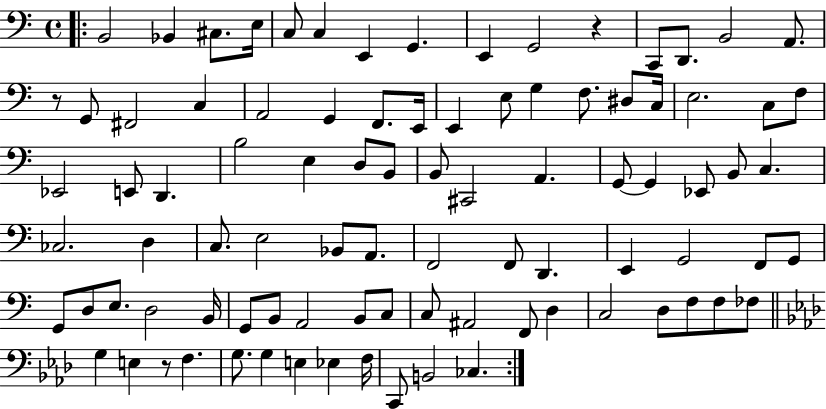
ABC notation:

X:1
T:
M:C
L:1/8
K:C clef=bass
|: B,,4 _B,,2 ^C,3/2 E,/2 | C, C,2 E,,2 G,,3 | E,,2 G,,4 z2 | C,, D,,3/2 B,,4 A,,3/2 |
z G,, ^F,,4 C,2 | A,,4 G,,2 F,,3/2 E,,/2 | E,,2 E, G,2 F,3/2 ^D, C,/2 | E,6 C, F, |
_E,,4 =E,, D,,3 | B,4 E,2 D, B,, | B,, ^C,,4 A,,3 | G,,- G,,2 _E,, B,, C,3 |
_C,6 D,2 | C,3/2 E,4 _B,, A,,3/2 | F,,4 F,, D,,3 | E,,2 G,,4 F,, G,, |
G,, D, E,3/2 D,4 B,,/2 | G,, B,, A,,4 B,, C, | C, ^A,,4 F,, D,2 | C,4 D, F, F, _F, ||
K:Fm clef=bass
G,2 =E,2 z F,3 | G,3/2 G,2 =E,2 _E,2 F,/2 | C,, =B,,4 _C,3 :|